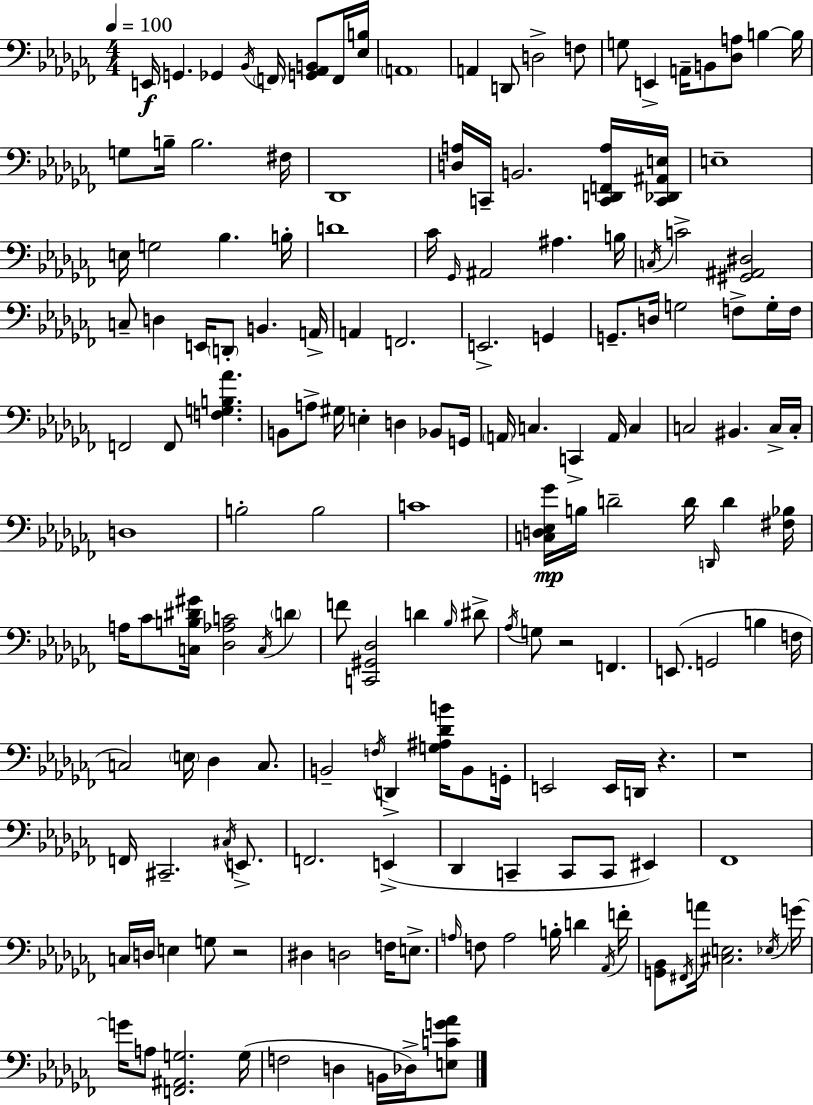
E2/s G2/q. Gb2/q {Bb2/s} F2/s [G2,Ab2,B2]/e F2/s [Eb3,B3]/s A2/w A2/q D2/e D3/h F3/e G3/e E2/q A2/s B2/e [Db3,A3]/e B3/q B3/s G3/e B3/s B3/h. F#3/s Db2/w [D3,A3]/s C2/s B2/h. [C2,D2,F2,A3]/s [C2,Db2,A#2,E3]/s E3/w E3/s G3/h Bb3/q. B3/s D4/w Cb4/s {Gb2/s} A#2/h A#3/q. B3/s {C3/s} C4/h [G#2,A#2,D#3]/h C3/e D3/q E2/s D2/e B2/q. A2/s A2/q F2/h. E2/h. G2/q G2/e. D3/s G3/h F3/e G3/s F3/s F2/h F2/e [F3,G3,B3,Ab4]/q. B2/e A3/e G#3/s E3/q D3/q Bb2/e G2/s A2/s C3/q. C2/q A2/s C3/q C3/h B#2/q. C3/s C3/s D3/w B3/h B3/h C4/w [C3,D3,Eb3,Gb4]/s B3/s D4/h D4/s {D2/s} D4/q [F#3,Bb3]/s A3/s Cb4/e [C3,B3,D#4,G#4]/s [Db3,Ab3,C4]/h {C3/s} D4/q F4/e [C2,G#2,Db3]/h D4/q {Bb3/s} D#4/e {Ab3/s} G3/e R/h F2/q. E2/e. G2/h B3/q F3/s C3/h E3/s Db3/q C3/e. B2/h {F3/s} D2/q [G3,A#3,Db4,B4]/s B2/e G2/s E2/h E2/s D2/s R/q. R/w F2/s C#2/h. {C#3/s} E2/e. F2/h. E2/q Db2/q C2/q C2/e C2/e E#2/q Fb2/w C3/s D3/s E3/q G3/e R/h D#3/q D3/h F3/s E3/e. {A3/s} F3/e A3/h B3/s D4/q {Ab2/s} F4/s [G2,Bb2]/e {F#2/s} A4/s [C#3,E3]/h. {Eb3/s} G4/s G4/s A3/e [F2,A#2,G3]/h. G3/s F3/h D3/q B2/s Db3/s [E3,C4,G4,Ab4]/e